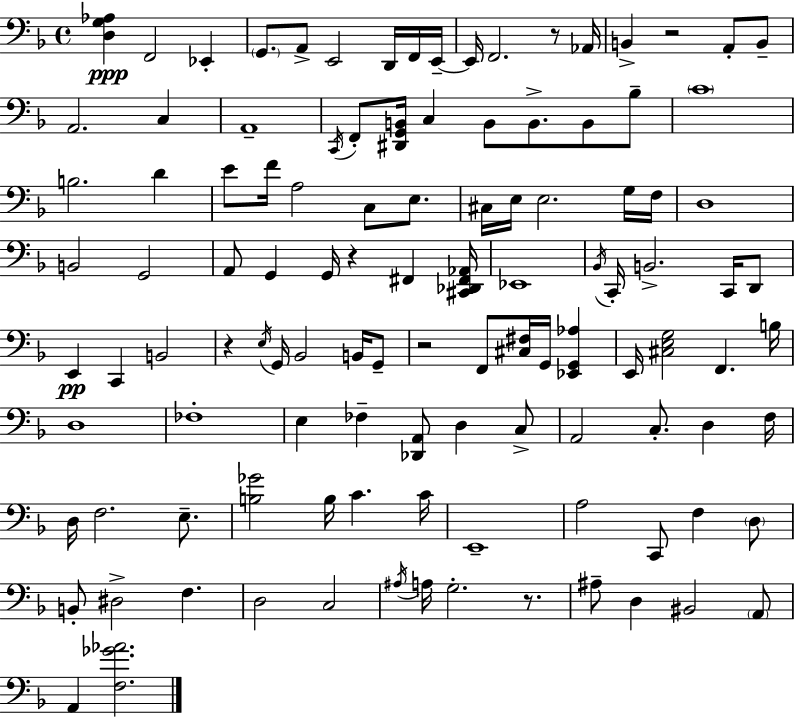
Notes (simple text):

[D3,G3,Ab3]/q F2/h Eb2/q G2/e. A2/e E2/h D2/s F2/s E2/s E2/s F2/h. R/e Ab2/s B2/q R/h A2/e B2/e A2/h. C3/q A2/w {C2/s} F2/e [D#2,G2,B2]/s C3/q B2/e B2/e. B2/e Bb3/e C4/w B3/h. D4/q E4/e F4/s A3/h C3/e E3/e. C#3/s E3/s E3/h. G3/s F3/s D3/w B2/h G2/h A2/e G2/q G2/s R/q F#2/q [C#2,Db2,F#2,Ab2]/s Eb2/w {Bb2/s} C2/s B2/h. C2/s D2/e E2/q C2/q B2/h R/q {E3/s} G2/s Bb2/h B2/s G2/e R/h F2/e [C#3,F#3]/s G2/s [Eb2,G2,Ab3]/q E2/s [C#3,E3,G3]/h F2/q. B3/s D3/w Fb3/w E3/q Fb3/q [Db2,A2]/e D3/q C3/e A2/h C3/e. D3/q F3/s D3/s F3/h. E3/e. [B3,Gb4]/h B3/s C4/q. C4/s E2/w A3/h C2/e F3/q D3/e B2/e D#3/h F3/q. D3/h C3/h {A#3/s} A3/s G3/h. R/e. A#3/e D3/q B#2/h A2/e A2/q [F3,Gb4,Ab4]/h.